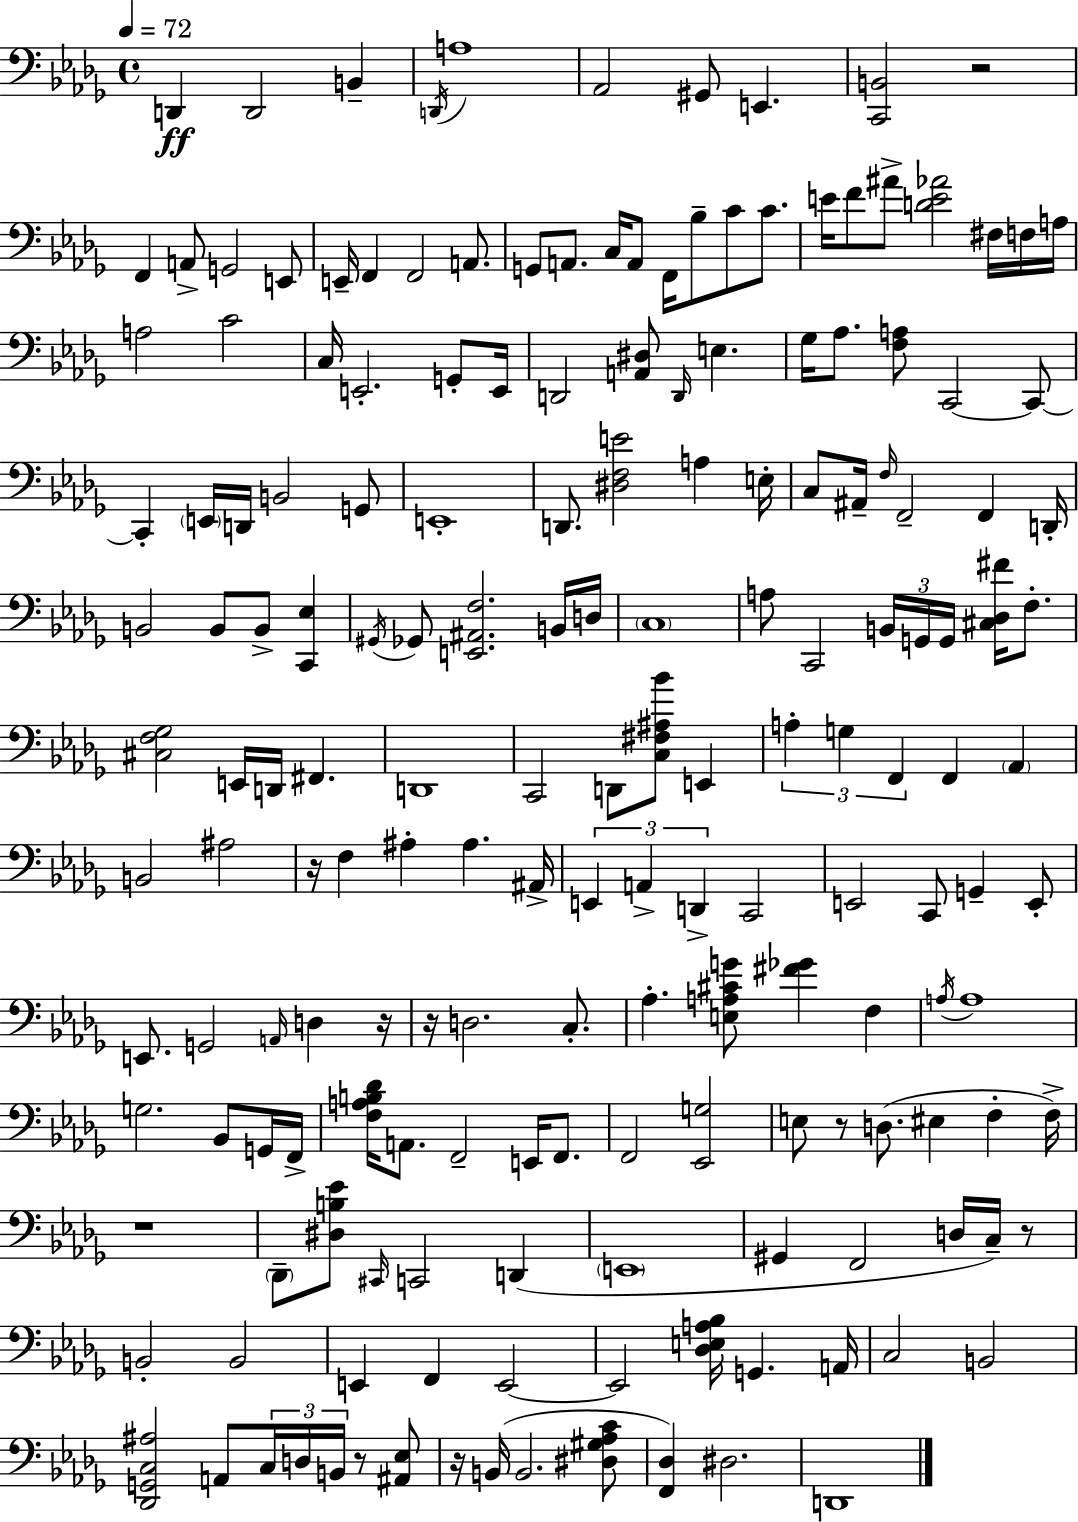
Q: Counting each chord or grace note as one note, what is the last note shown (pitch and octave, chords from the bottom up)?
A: D2